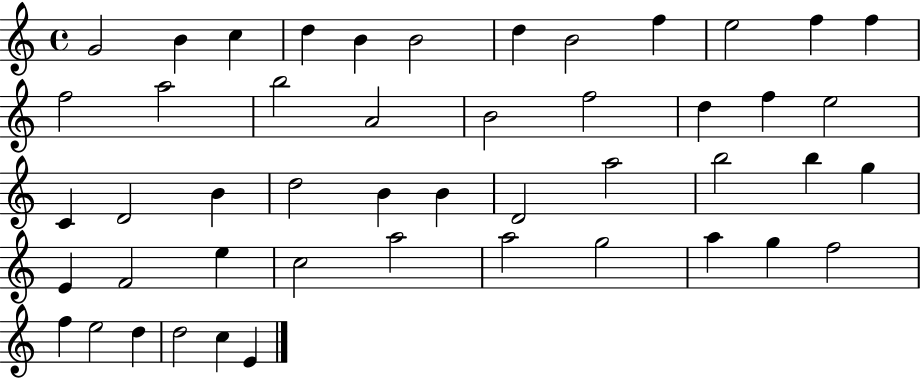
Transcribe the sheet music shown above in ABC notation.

X:1
T:
M:C
L:1/8
K:C
G4 B2 c2 | d2 B2 B4 | d2 B4 f2 | e4 f2 f2 |
f4 a4 | b4 A4 | B4 f4 | d2 f2 e4 |
C2 D4 B2 | d4 B2 B2 | D4 a4 | b4 b2 g2 |
E2 F4 e2 | c4 a4 | a4 g4 | a2 g2 f4 |
f2 e4 d2 | d4 c2 E2 |]